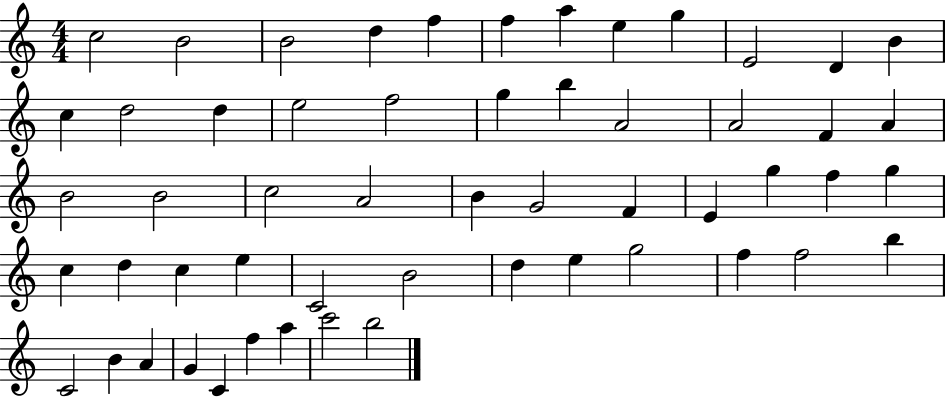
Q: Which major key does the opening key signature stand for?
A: C major